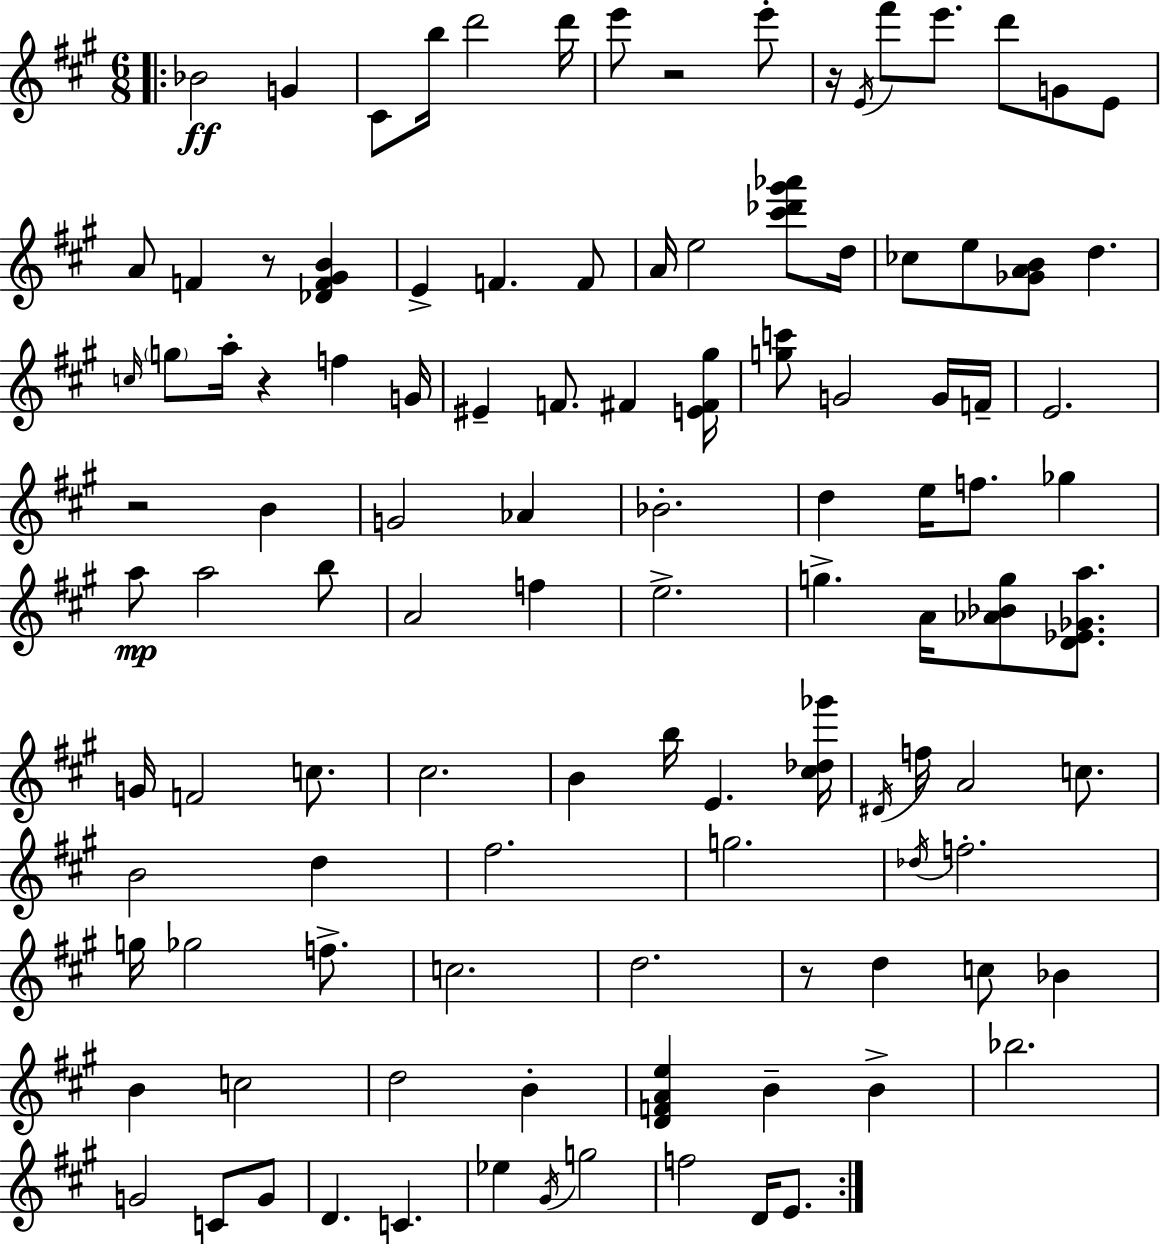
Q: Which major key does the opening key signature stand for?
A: A major